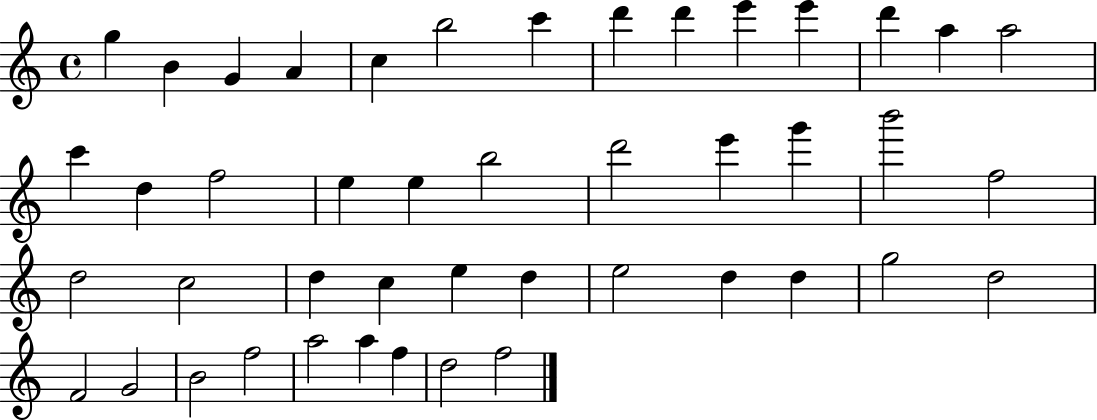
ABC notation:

X:1
T:
M:C
L:1/8
K:C
g2 B2 G2 A2 | c2 b4 c'2 | d'2 d'2 e'2 e'2 | d'2 a2 a4 |
c'2 d2 f4 | e2 e2 b4 | d'4 e'2 g'2 | b'4 f4 |
d4 c4 | d2 c2 e2 d2 | e4 d2 d2 | g4 d4 |
F4 G4 | B4 f4 | a4 a2 f2 | d4 f4 |]